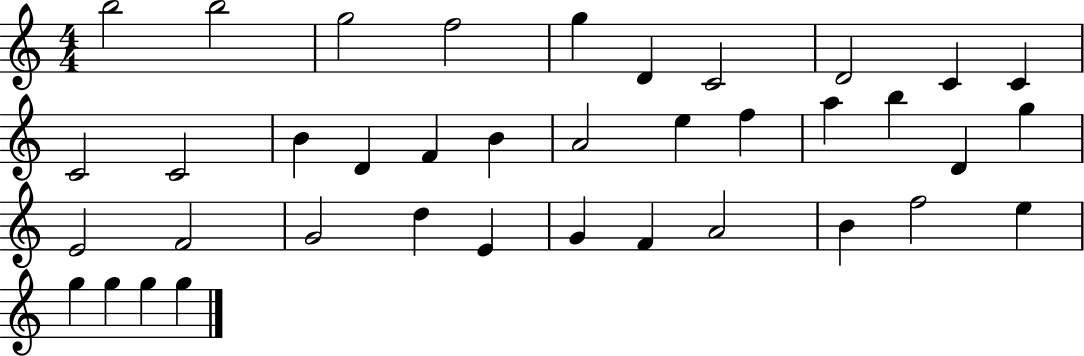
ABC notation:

X:1
T:
M:4/4
L:1/8
K:C
b4 b4 | g4 f4 | g2 D2 C4 | D4 C2 C2 |
C4 C4 | B2 D2 F2 B2 | A4 e2 f2 | a2 b2 D2 g2 |
E4 F4 | G4 d2 E2 | G2 F2 A4 | B2 f4 e2 |
g2 g2 g2 g2 |]